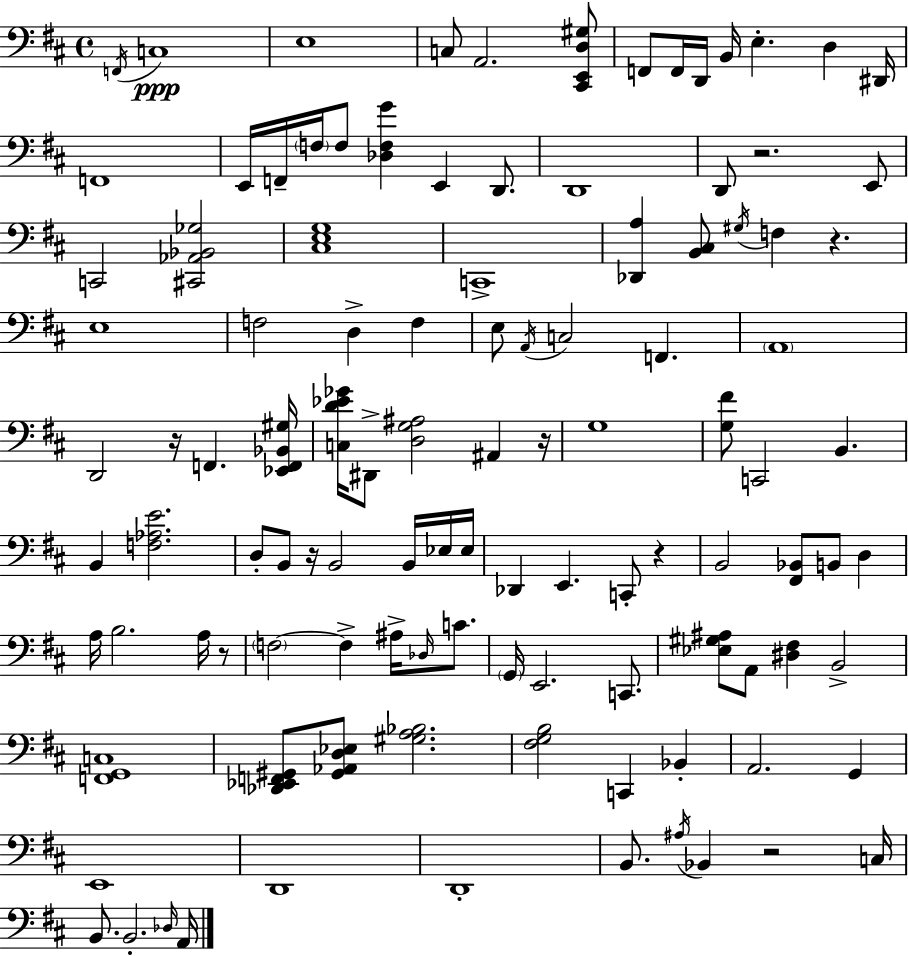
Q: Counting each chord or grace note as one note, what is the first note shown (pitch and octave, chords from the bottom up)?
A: F2